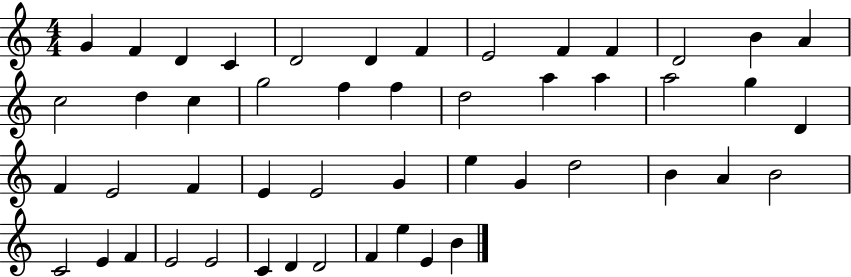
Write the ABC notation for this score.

X:1
T:
M:4/4
L:1/8
K:C
G2 F2 D2 C2 | D4 D2 F2 | E4 F2 F2 | D4 B2 A2 |
c4 d2 c2 | g4 f2 f2 | d4 a2 a2 | a4 g2 D2 |
F2 E4 F2 | E2 E4 G2 | e2 G2 d4 | B2 A2 B4 |
C4 E2 F2 | E4 E4 | C2 D2 D4 | F2 e2 E2 B2 |]